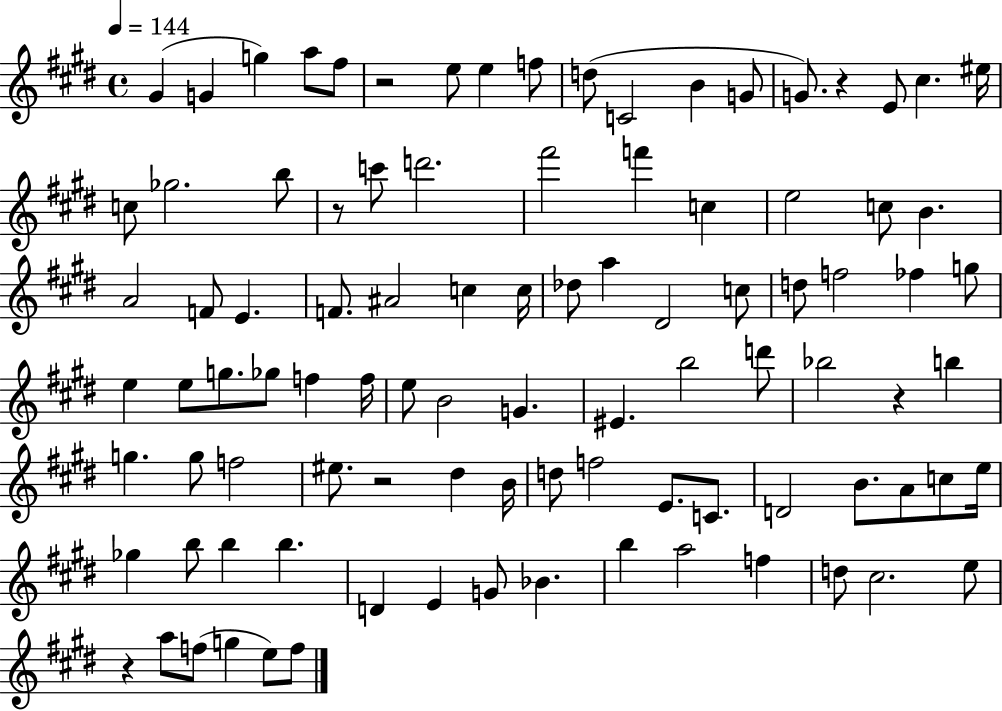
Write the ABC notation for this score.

X:1
T:
M:C
L:1/8
Q:1/4=144
K:E
(G2 =G2 =g2) a f | z4 e e2 =f | (=d =C4 B2 =G | =G3/2) z2 E c3 ^e/2 |
=c _g6 b | z =c' =d'6 | f'4 =f'2 =c2 | e4 =c B3 |
A4 =F E3 | =F3/2 ^A4 =c2 =c/2 | _d a2 ^D4 =c | =d =f4 _f2 =g |
e2 e =g3/2 _g =f2 =f/2 | e B4 =G3 | ^E3 b4 =d' | _b4 z2 =b2 |
=g3 =g =f4 | ^e3/2 z4 d2 B/2 | =d =f4 E3/2 =C3/2 | =D4 B3/2 A =c e/2 |
_g2 b b2 b3 | =D2 E2 =G _B3 | b2 a4 =f2 | =d c6 e |
z2 a (=f =g2 e) =f |]